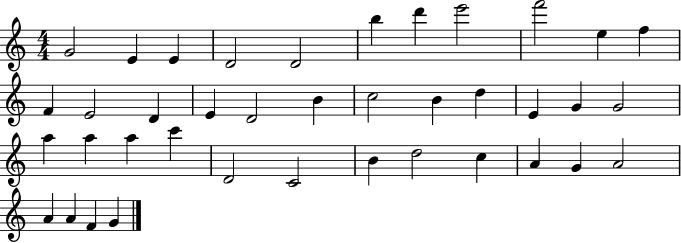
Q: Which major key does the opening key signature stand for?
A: C major